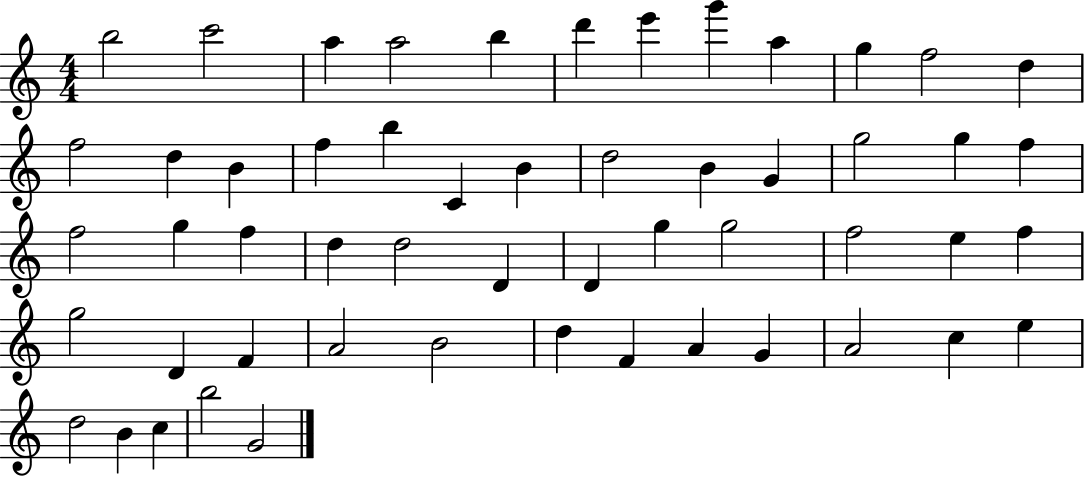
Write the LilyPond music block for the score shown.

{
  \clef treble
  \numericTimeSignature
  \time 4/4
  \key c \major
  b''2 c'''2 | a''4 a''2 b''4 | d'''4 e'''4 g'''4 a''4 | g''4 f''2 d''4 | \break f''2 d''4 b'4 | f''4 b''4 c'4 b'4 | d''2 b'4 g'4 | g''2 g''4 f''4 | \break f''2 g''4 f''4 | d''4 d''2 d'4 | d'4 g''4 g''2 | f''2 e''4 f''4 | \break g''2 d'4 f'4 | a'2 b'2 | d''4 f'4 a'4 g'4 | a'2 c''4 e''4 | \break d''2 b'4 c''4 | b''2 g'2 | \bar "|."
}